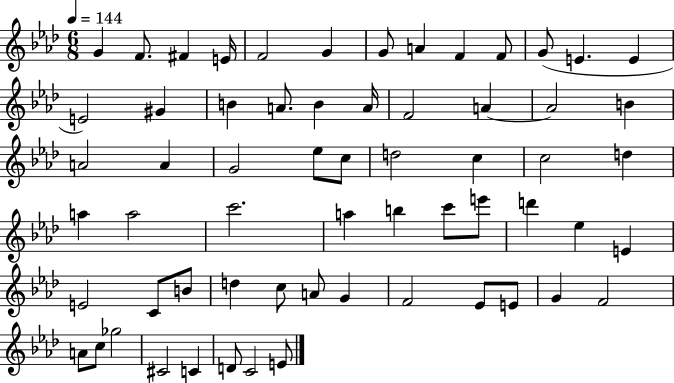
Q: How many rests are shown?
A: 0